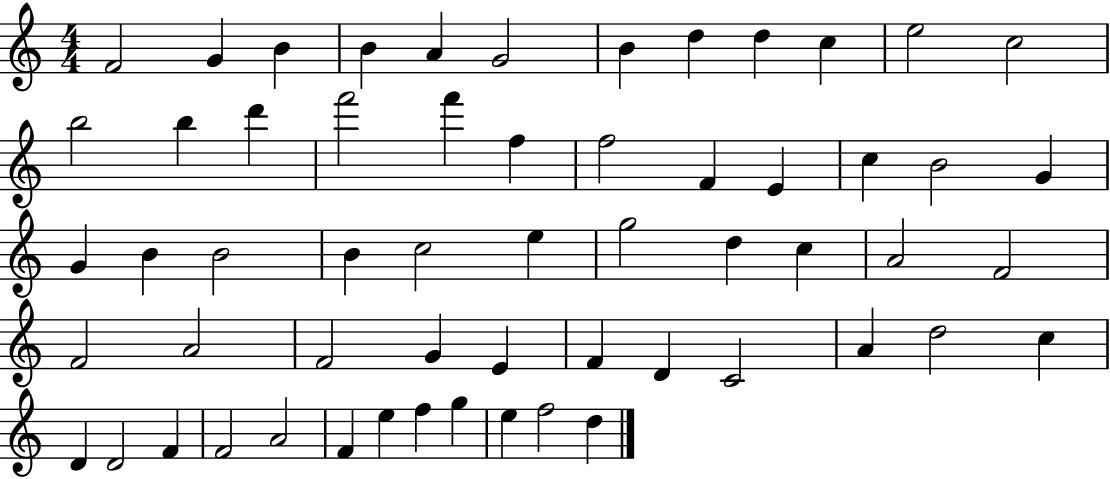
F4/h G4/q B4/q B4/q A4/q G4/h B4/q D5/q D5/q C5/q E5/h C5/h B5/h B5/q D6/q F6/h F6/q F5/q F5/h F4/q E4/q C5/q B4/h G4/q G4/q B4/q B4/h B4/q C5/h E5/q G5/h D5/q C5/q A4/h F4/h F4/h A4/h F4/h G4/q E4/q F4/q D4/q C4/h A4/q D5/h C5/q D4/q D4/h F4/q F4/h A4/h F4/q E5/q F5/q G5/q E5/q F5/h D5/q